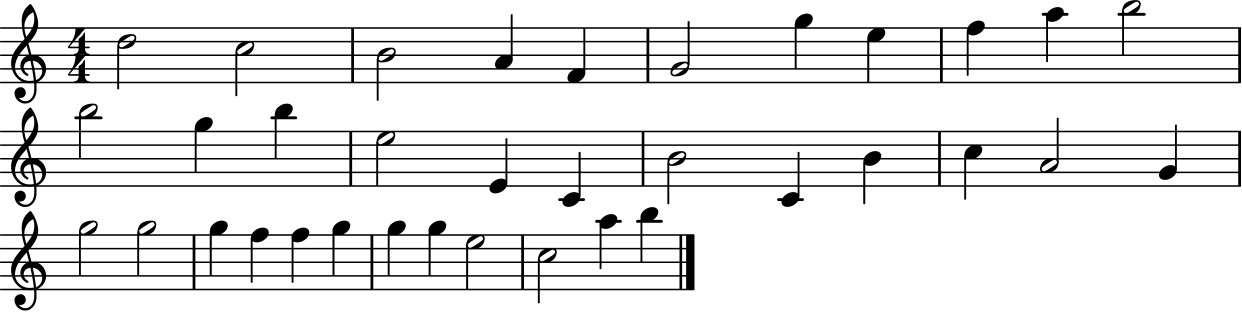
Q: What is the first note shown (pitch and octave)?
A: D5